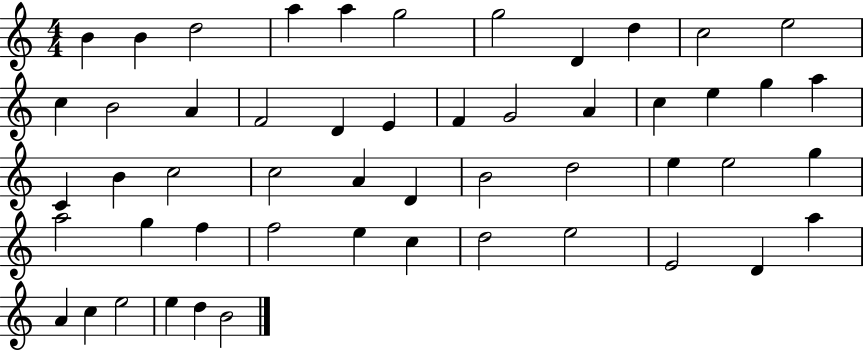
X:1
T:
M:4/4
L:1/8
K:C
B2 B2 d4 | a2 a2 g4 | g4 D2 d2 | c4 e4 |
c2 B4 A2 | F4 D2 E2 | F2 G4 A2 | c2 e2 g2 a2 |
C2 B2 c4 | c4 A2 D2 | B4 d4 | e2 e4 g2 |
a4 g2 f2 | f4 e2 c2 | d4 e4 | E4 D2 a2 |
A2 c2 e4 | e2 d2 B4 |]